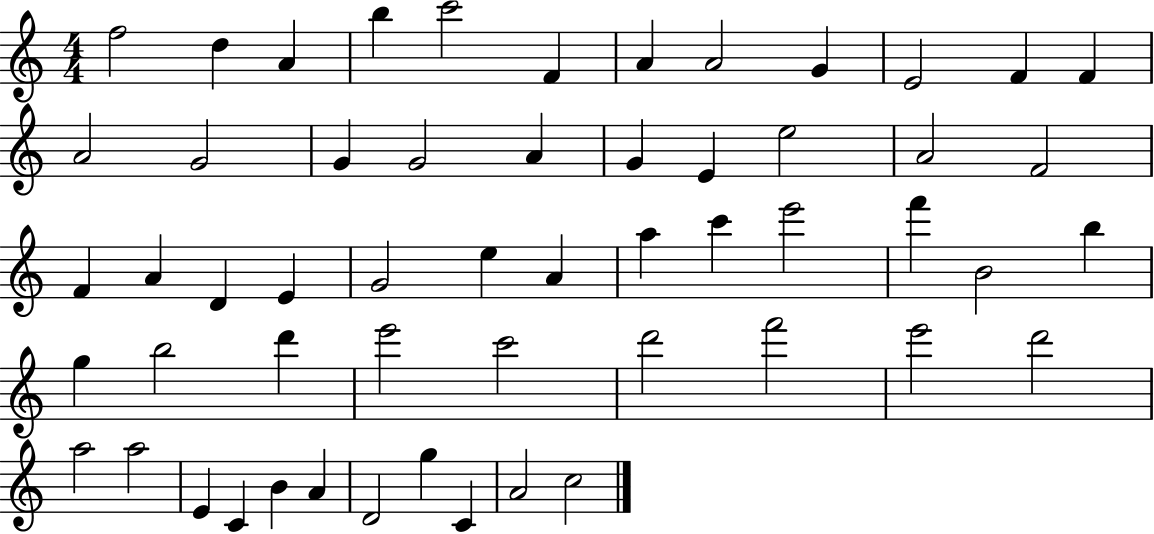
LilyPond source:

{
  \clef treble
  \numericTimeSignature
  \time 4/4
  \key c \major
  f''2 d''4 a'4 | b''4 c'''2 f'4 | a'4 a'2 g'4 | e'2 f'4 f'4 | \break a'2 g'2 | g'4 g'2 a'4 | g'4 e'4 e''2 | a'2 f'2 | \break f'4 a'4 d'4 e'4 | g'2 e''4 a'4 | a''4 c'''4 e'''2 | f'''4 b'2 b''4 | \break g''4 b''2 d'''4 | e'''2 c'''2 | d'''2 f'''2 | e'''2 d'''2 | \break a''2 a''2 | e'4 c'4 b'4 a'4 | d'2 g''4 c'4 | a'2 c''2 | \break \bar "|."
}